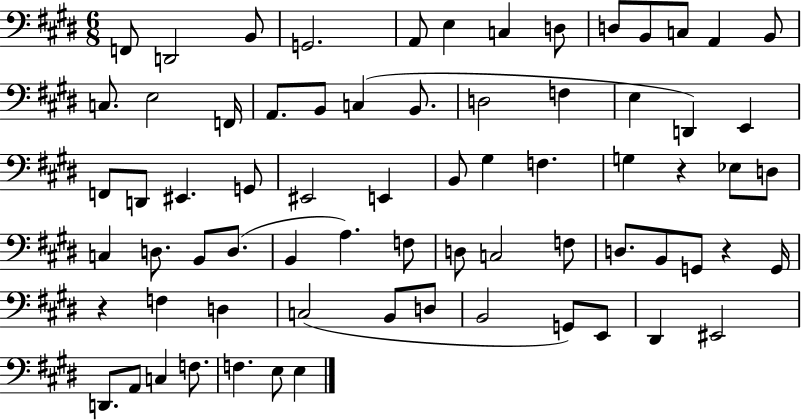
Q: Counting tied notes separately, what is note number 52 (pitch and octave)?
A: F3